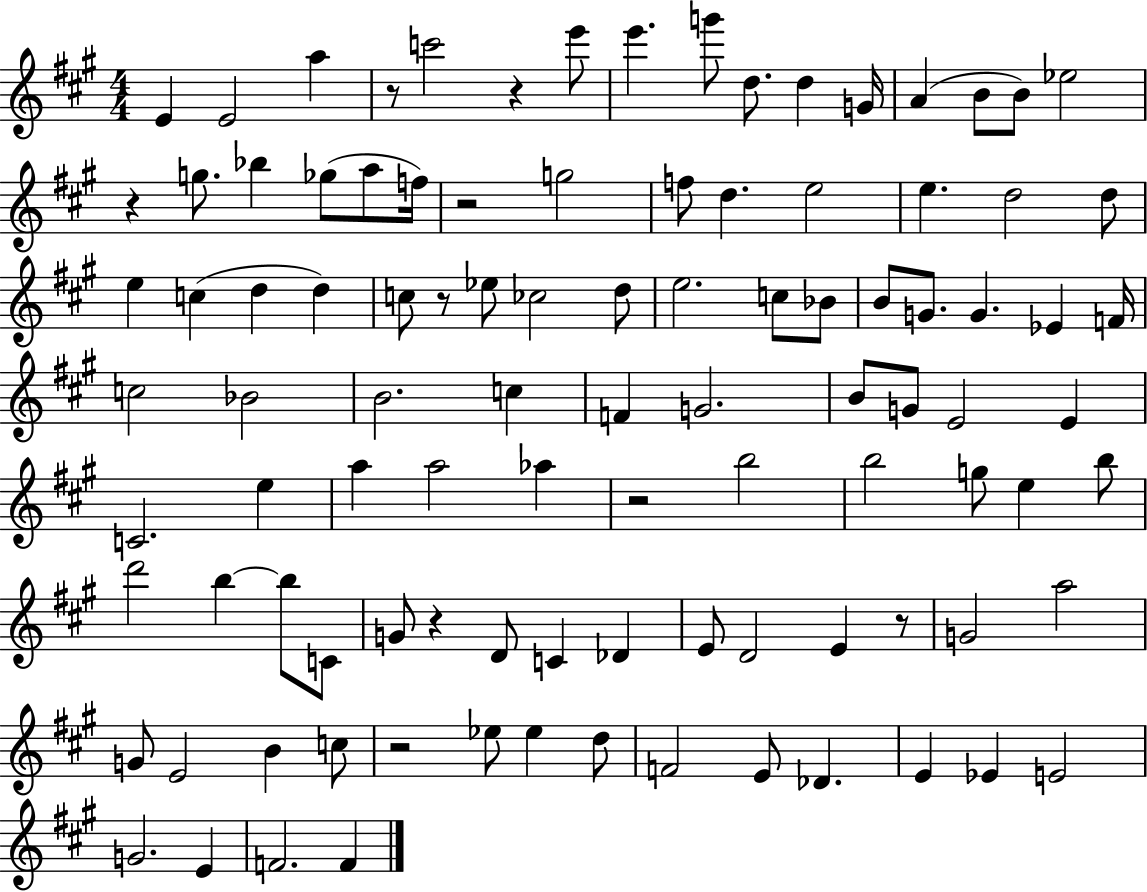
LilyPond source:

{
  \clef treble
  \numericTimeSignature
  \time 4/4
  \key a \major
  e'4 e'2 a''4 | r8 c'''2 r4 e'''8 | e'''4. g'''8 d''8. d''4 g'16 | a'4( b'8 b'8) ees''2 | \break r4 g''8. bes''4 ges''8( a''8 f''16) | r2 g''2 | f''8 d''4. e''2 | e''4. d''2 d''8 | \break e''4 c''4( d''4 d''4) | c''8 r8 ees''8 ces''2 d''8 | e''2. c''8 bes'8 | b'8 g'8. g'4. ees'4 f'16 | \break c''2 bes'2 | b'2. c''4 | f'4 g'2. | b'8 g'8 e'2 e'4 | \break c'2. e''4 | a''4 a''2 aes''4 | r2 b''2 | b''2 g''8 e''4 b''8 | \break d'''2 b''4~ b''8 c'8 | g'8 r4 d'8 c'4 des'4 | e'8 d'2 e'4 r8 | g'2 a''2 | \break g'8 e'2 b'4 c''8 | r2 ees''8 ees''4 d''8 | f'2 e'8 des'4. | e'4 ees'4 e'2 | \break g'2. e'4 | f'2. f'4 | \bar "|."
}